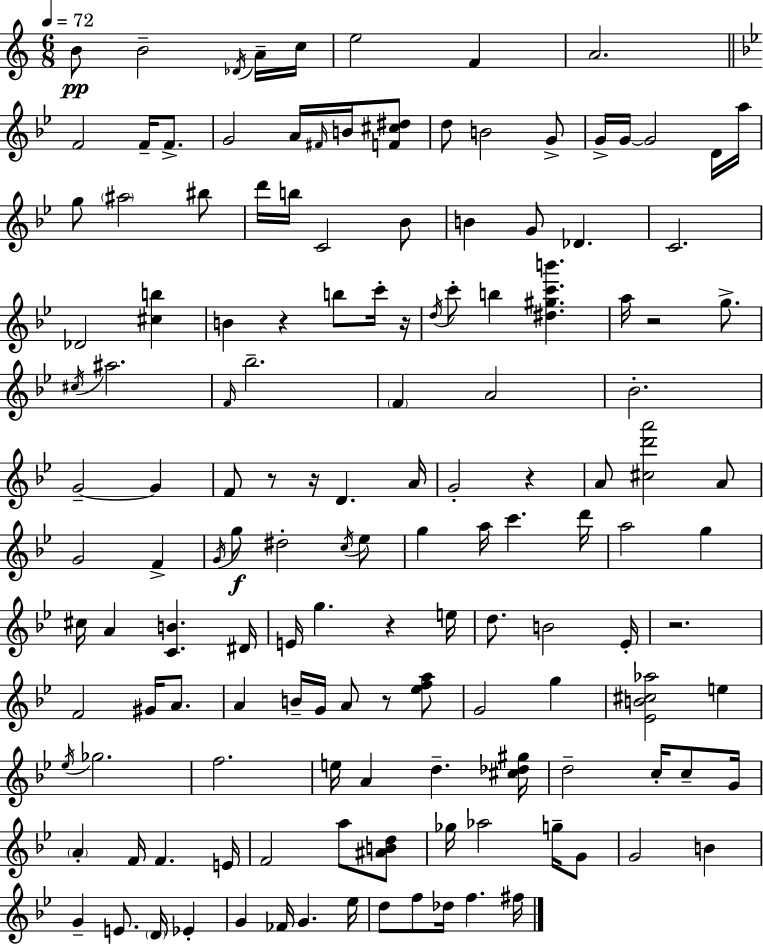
{
  \clef treble
  \numericTimeSignature
  \time 6/8
  \key c \major
  \tempo 4 = 72
  b'8\pp b'2-- \acciaccatura { des'16 } a'16-- c''16 | e''2 f'4 | a'2. | \bar "||" \break \key g \minor f'2 f'16-- f'8.-> | g'2 a'16 \grace { fis'16 } b'16 <f' cis'' dis''>8 | d''8 b'2 g'8-> | g'16-> g'16~ g'2 d'16 a''16 | \break g''8 \parenthesize ais''2 bis''8 | d'''16 b''16 c'2 bes'8 | b'4 g'8 des'4. | c'2. | \break des'2 <cis'' b''>4 | b'4 r4 b''8 c'''16-. r16 | \acciaccatura { d''16 } c'''8-. b''4 <dis'' gis'' c''' b'''>4. | a''16 r2 g''8.-> | \break \acciaccatura { cis''16 } ais''2. | \grace { f'16 } bes''2.-- | \parenthesize f'4 a'2 | bes'2.-. | \break g'2--~ g'4 | f'8 r8 r16 d'4. a'16 | g'2-. r4 | a'8 <cis'' d''' a'''>2 a'8 | \break g'2 f'4-> | \acciaccatura { g'16 } g''8\f dis''2-. \acciaccatura { c''16 } ees''8 | g''4 a''16 c'''4. d'''16 | a''2 g''4 | \break cis''16 a'4 <c' b'>4. dis'16 | e'16 g''4. r4 e''16 | d''8. b'2 ees'16-. | r2. | \break f'2 gis'16 a'8. | a'4 b'16-- g'16 a'8 r8 <ees'' f'' a''>8 | g'2 g''4 | <ees' b' cis'' aes''>2 e''4 | \break \acciaccatura { ees''16 } ges''2. | f''2. | e''16 a'4 d''4.-- <cis'' des'' gis''>16 | d''2-- c''16-. c''8-- g'16 | \break \parenthesize a'4-. f'16 f'4. e'16 | f'2 a''8 <ais' b' d''>8 | ges''16 aes''2 g''16-- g'8 | g'2 b'4 | \break g'4-- e'8. \parenthesize d'16 ees'4-. | g'4 fes'16 g'4. ees''16 | d''8 f''8 des''16 f''4. fis''16 | \bar "|."
}